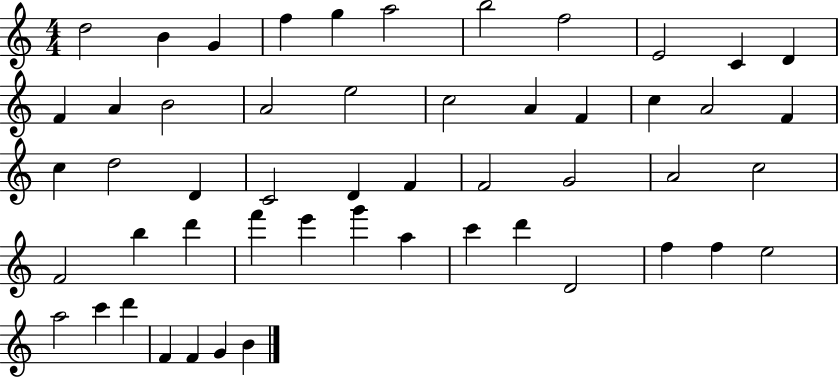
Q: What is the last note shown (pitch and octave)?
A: B4